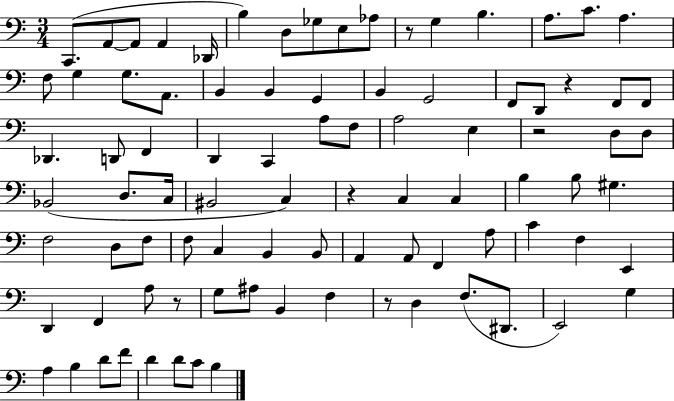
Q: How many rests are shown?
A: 6